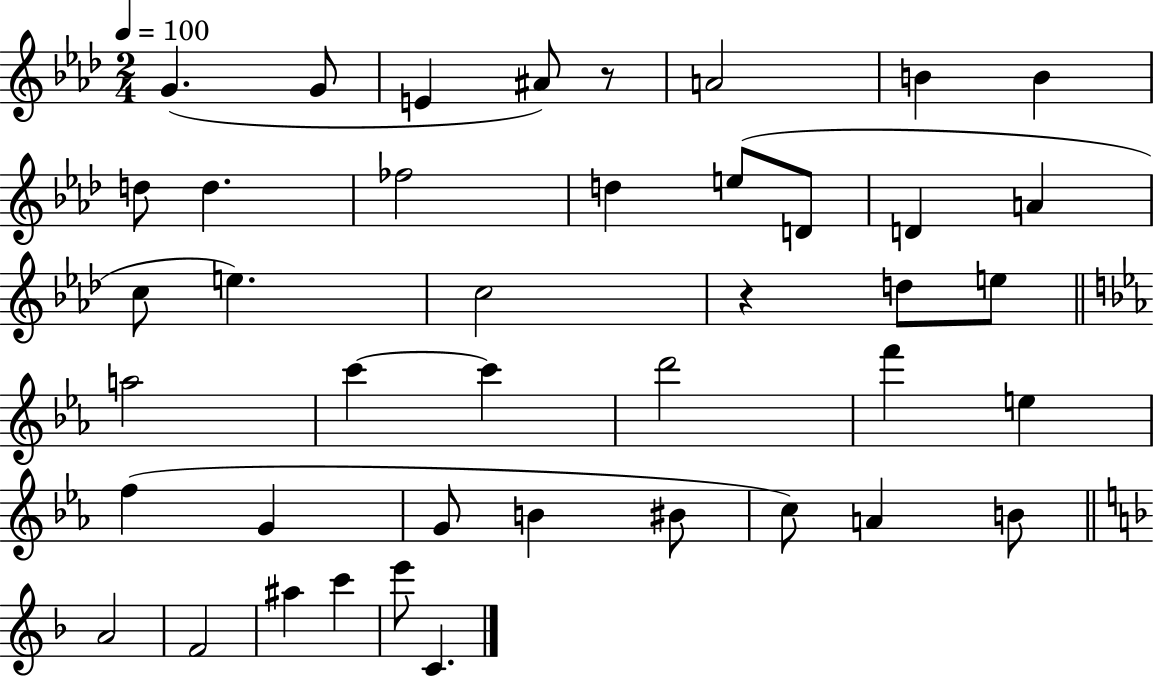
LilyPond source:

{
  \clef treble
  \numericTimeSignature
  \time 2/4
  \key aes \major
  \tempo 4 = 100
  g'4.( g'8 | e'4 ais'8) r8 | a'2 | b'4 b'4 | \break d''8 d''4. | fes''2 | d''4 e''8( d'8 | d'4 a'4 | \break c''8 e''4.) | c''2 | r4 d''8 e''8 | \bar "||" \break \key ees \major a''2 | c'''4~ c'''4 | d'''2 | f'''4 e''4 | \break f''4( g'4 | g'8 b'4 bis'8 | c''8) a'4 b'8 | \bar "||" \break \key f \major a'2 | f'2 | ais''4 c'''4 | e'''8 c'4. | \break \bar "|."
}